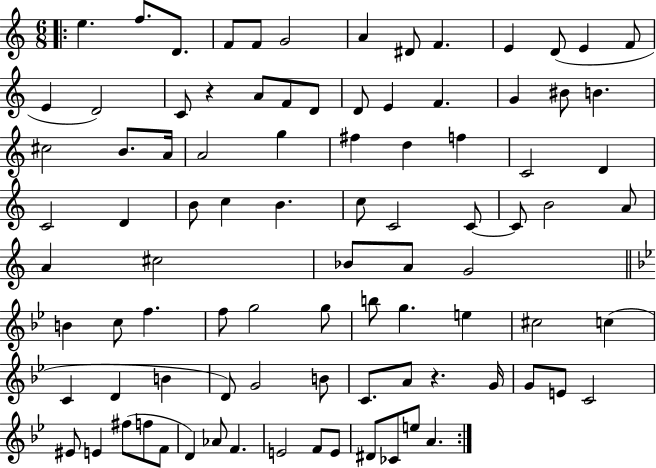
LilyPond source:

{
  \clef treble
  \numericTimeSignature
  \time 6/8
  \key c \major
  \repeat volta 2 { \bar ".|:" e''4. f''8. d'8. | f'8 f'8 g'2 | a'4 dis'8 f'4. | e'4 d'8( e'4 f'8 | \break e'4 d'2) | c'8 r4 a'8 f'8 d'8 | d'8 e'4 f'4. | g'4 bis'8 b'4. | \break cis''2 b'8. a'16 | a'2 g''4 | fis''4 d''4 f''4 | c'2 d'4 | \break c'2 d'4 | b'8 c''4 b'4. | c''8 c'2 c'8~ | c'8 b'2 a'8 | \break a'4 cis''2 | bes'8 a'8 g'2 | \bar "||" \break \key bes \major b'4 c''8 f''4. | f''8 g''2 g''8 | b''8 g''4. e''4 | cis''2 c''4( | \break c'4 d'4 b'4 | d'8) g'2 b'8 | c'8. a'8 r4. g'16 | g'8 e'8 c'2 | \break eis'8 e'4 fis''8( f''8 f'8 | d'4) aes'8 f'4. | e'2 f'8 e'8 | dis'8 ces'8 e''8 a'4. | \break }
}